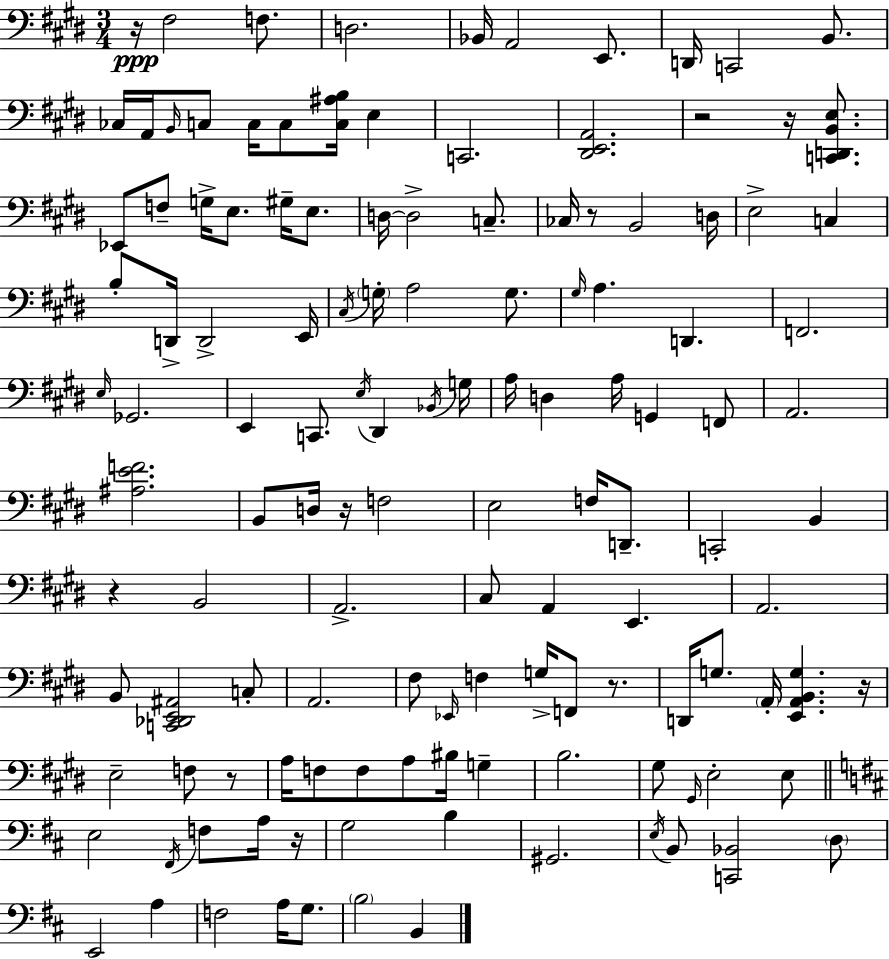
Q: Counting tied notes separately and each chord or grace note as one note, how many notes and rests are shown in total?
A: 129